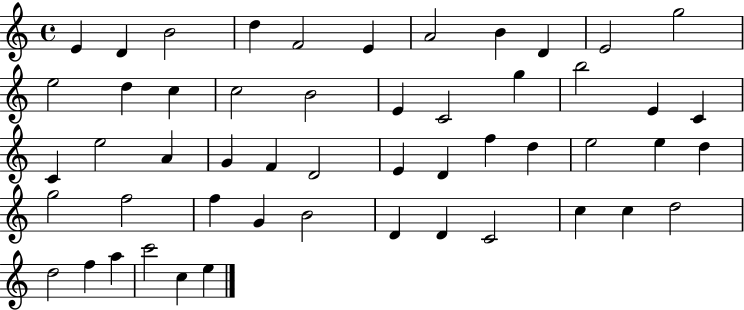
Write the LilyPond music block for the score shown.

{
  \clef treble
  \time 4/4
  \defaultTimeSignature
  \key c \major
  e'4 d'4 b'2 | d''4 f'2 e'4 | a'2 b'4 d'4 | e'2 g''2 | \break e''2 d''4 c''4 | c''2 b'2 | e'4 c'2 g''4 | b''2 e'4 c'4 | \break c'4 e''2 a'4 | g'4 f'4 d'2 | e'4 d'4 f''4 d''4 | e''2 e''4 d''4 | \break g''2 f''2 | f''4 g'4 b'2 | d'4 d'4 c'2 | c''4 c''4 d''2 | \break d''2 f''4 a''4 | c'''2 c''4 e''4 | \bar "|."
}